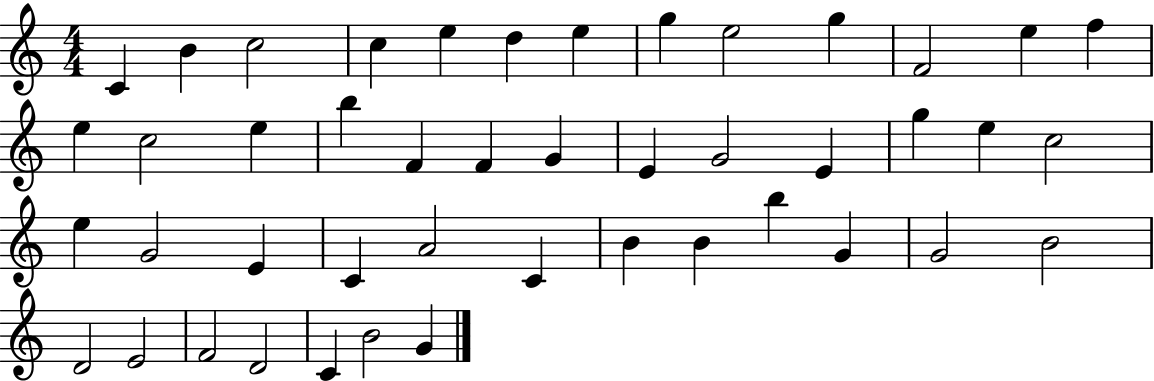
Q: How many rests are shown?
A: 0